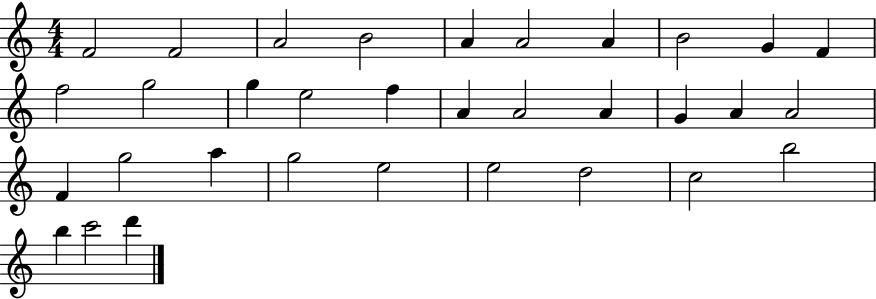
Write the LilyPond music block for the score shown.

{
  \clef treble
  \numericTimeSignature
  \time 4/4
  \key c \major
  f'2 f'2 | a'2 b'2 | a'4 a'2 a'4 | b'2 g'4 f'4 | \break f''2 g''2 | g''4 e''2 f''4 | a'4 a'2 a'4 | g'4 a'4 a'2 | \break f'4 g''2 a''4 | g''2 e''2 | e''2 d''2 | c''2 b''2 | \break b''4 c'''2 d'''4 | \bar "|."
}